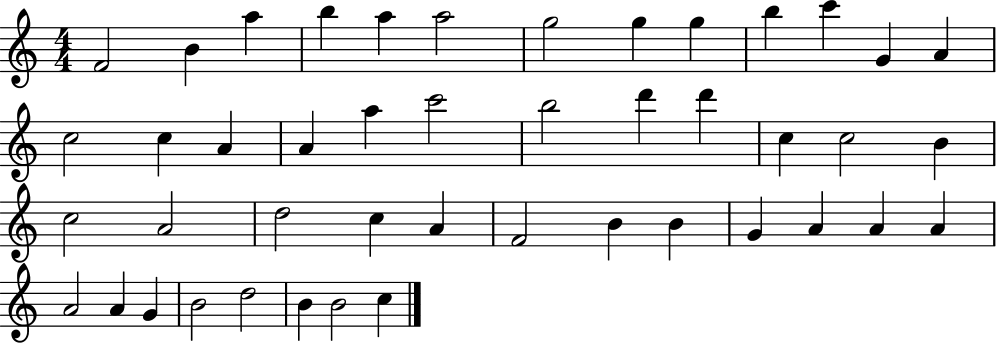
{
  \clef treble
  \numericTimeSignature
  \time 4/4
  \key c \major
  f'2 b'4 a''4 | b''4 a''4 a''2 | g''2 g''4 g''4 | b''4 c'''4 g'4 a'4 | \break c''2 c''4 a'4 | a'4 a''4 c'''2 | b''2 d'''4 d'''4 | c''4 c''2 b'4 | \break c''2 a'2 | d''2 c''4 a'4 | f'2 b'4 b'4 | g'4 a'4 a'4 a'4 | \break a'2 a'4 g'4 | b'2 d''2 | b'4 b'2 c''4 | \bar "|."
}